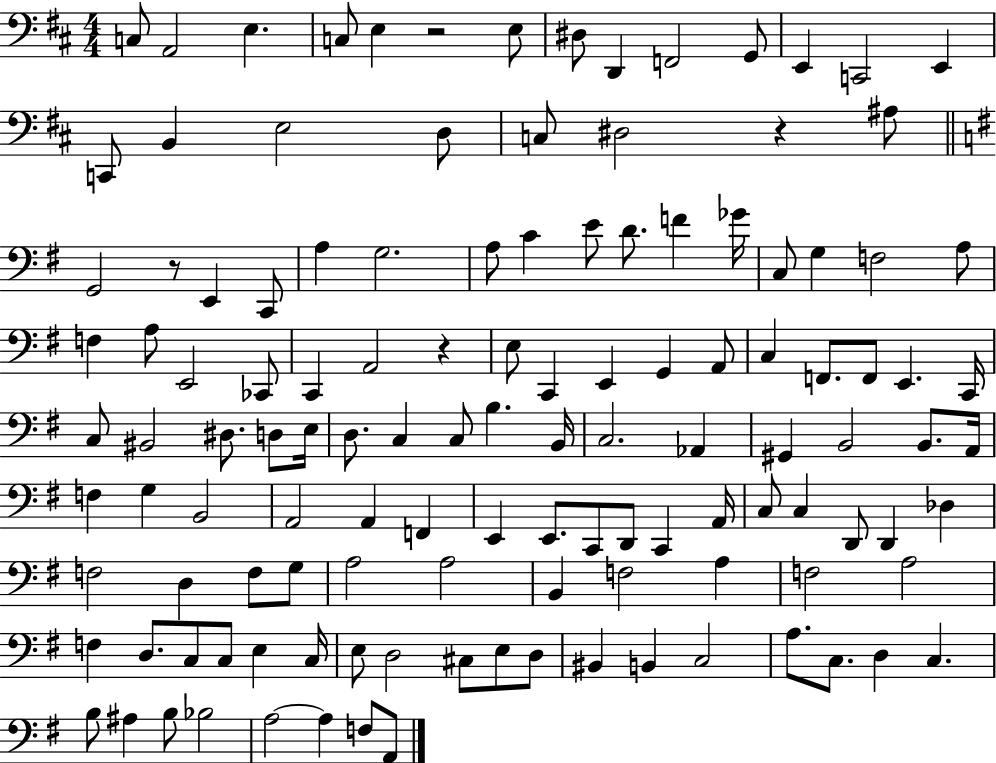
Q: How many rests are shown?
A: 4